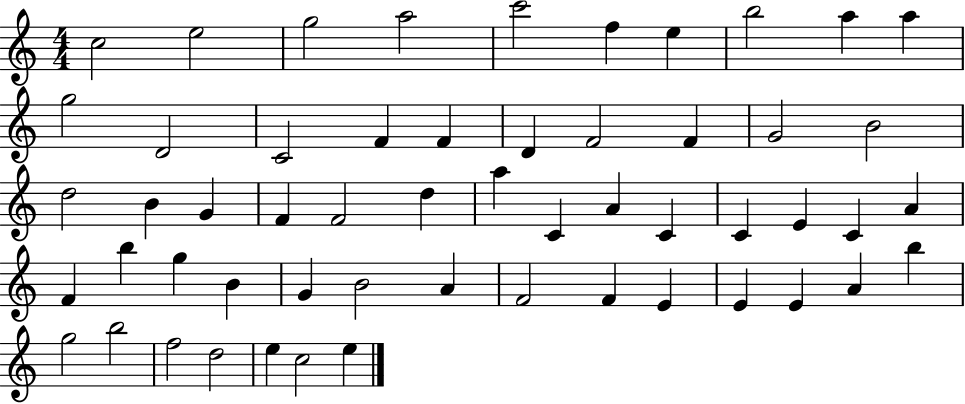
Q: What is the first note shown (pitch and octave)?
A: C5